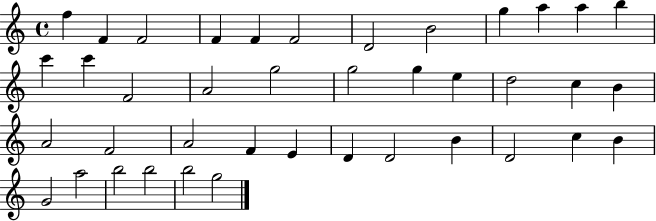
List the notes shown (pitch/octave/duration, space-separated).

F5/q F4/q F4/h F4/q F4/q F4/h D4/h B4/h G5/q A5/q A5/q B5/q C6/q C6/q F4/h A4/h G5/h G5/h G5/q E5/q D5/h C5/q B4/q A4/h F4/h A4/h F4/q E4/q D4/q D4/h B4/q D4/h C5/q B4/q G4/h A5/h B5/h B5/h B5/h G5/h